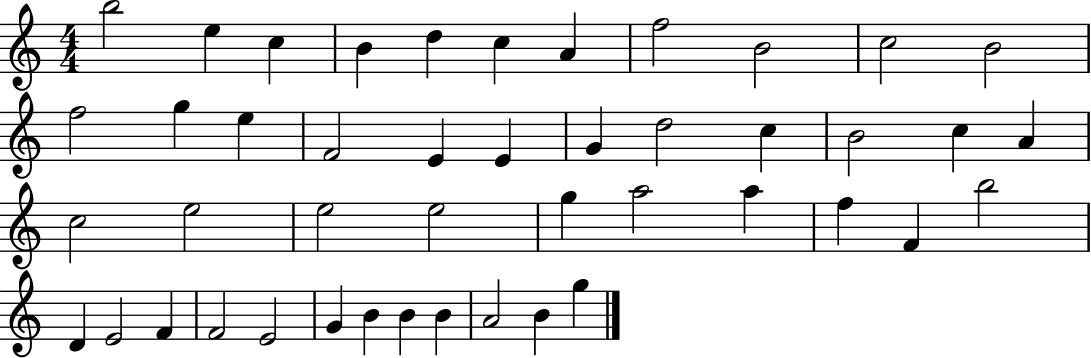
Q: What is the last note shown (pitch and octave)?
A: G5